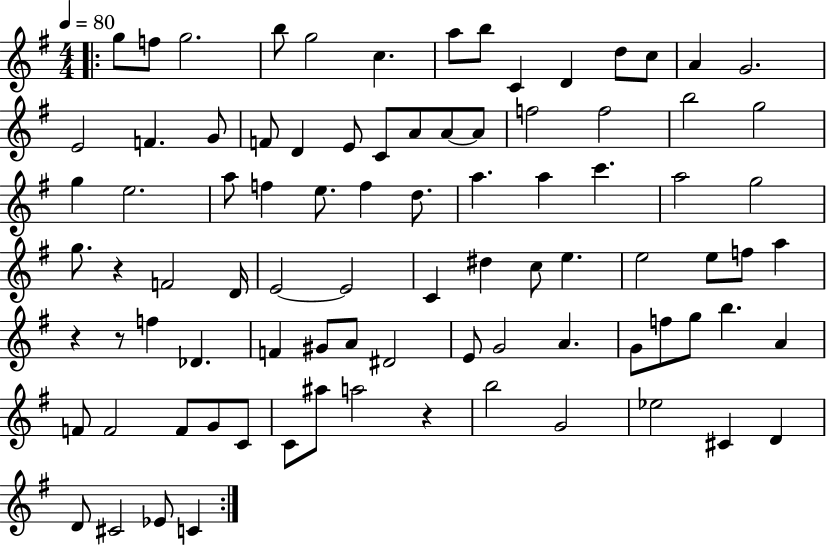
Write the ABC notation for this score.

X:1
T:
M:4/4
L:1/8
Q:1/4=80
K:G
|: g =f g6 | b g4 c3 | a b C2 D2 d c | A2 G6 |
E4 =F3 G | =F D2 E C A A- A | =f4 =f4 | b4 g4 |
g2 e6 | a =f2 e3/2 =f2 d3/2 | a3 a2 c'3 | a4 g4 |
g3/2 z2 =F4 D/2 | E4- E4 | C2 ^d2 c e3 | e4 e =f a2 |
z2 z =f2 _D3 | =F2 ^G A ^D4 | E G4 A3 | G =f g b3 A2 |
=F =F4 =F G C | C ^a =a4 z2 | b4 G4 | _e4 ^C2 D2 |
D ^C4 _E =C2 :|